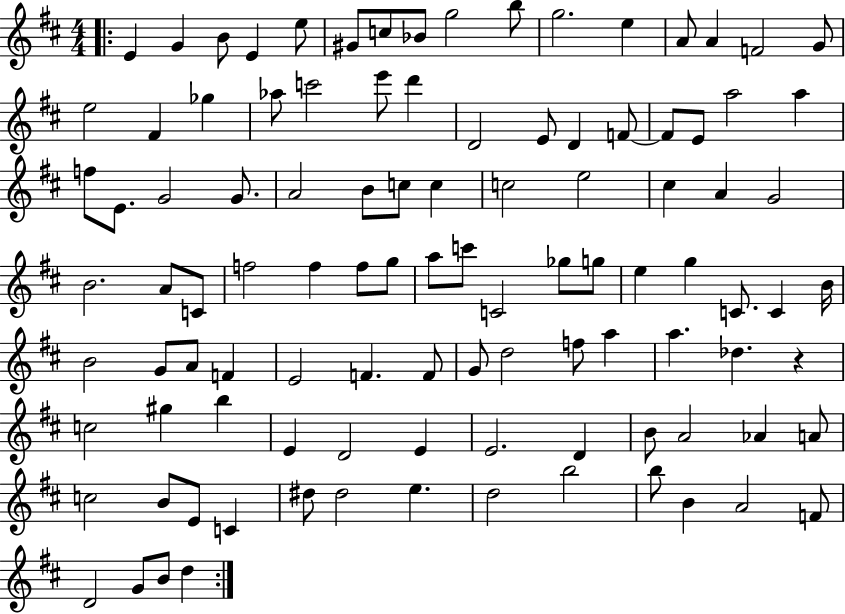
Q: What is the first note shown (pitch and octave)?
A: E4